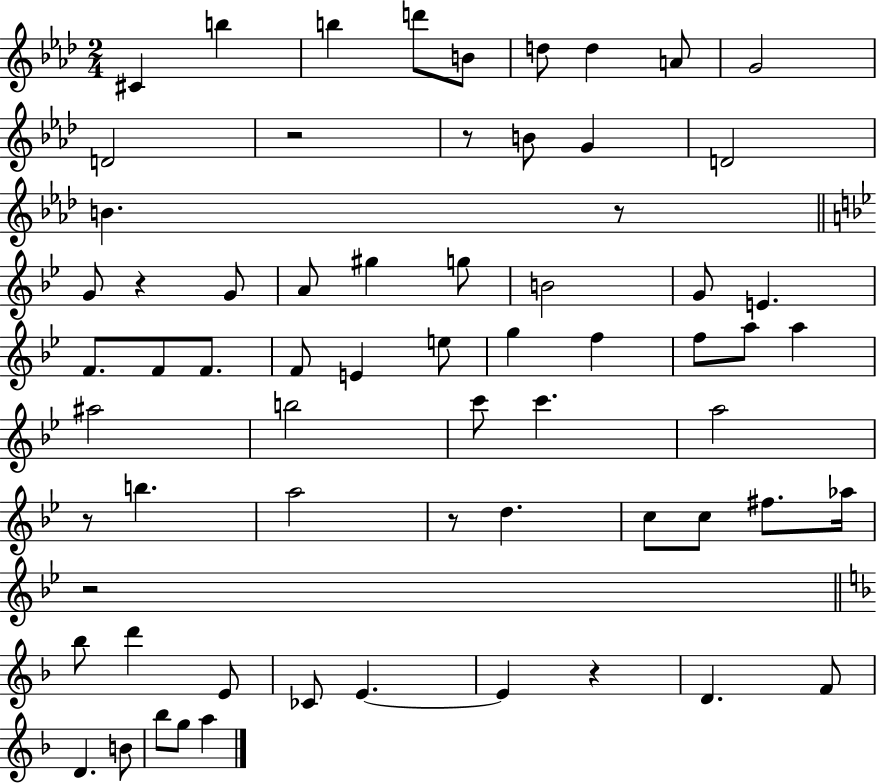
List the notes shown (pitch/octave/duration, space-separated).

C#4/q B5/q B5/q D6/e B4/e D5/e D5/q A4/e G4/h D4/h R/h R/e B4/e G4/q D4/h B4/q. R/e G4/e R/q G4/e A4/e G#5/q G5/e B4/h G4/e E4/q. F4/e. F4/e F4/e. F4/e E4/q E5/e G5/q F5/q F5/e A5/e A5/q A#5/h B5/h C6/e C6/q. A5/h R/e B5/q. A5/h R/e D5/q. C5/e C5/e F#5/e. Ab5/s R/h Bb5/e D6/q E4/e Cb4/e E4/q. E4/q R/q D4/q. F4/e D4/q. B4/e Bb5/e G5/e A5/q